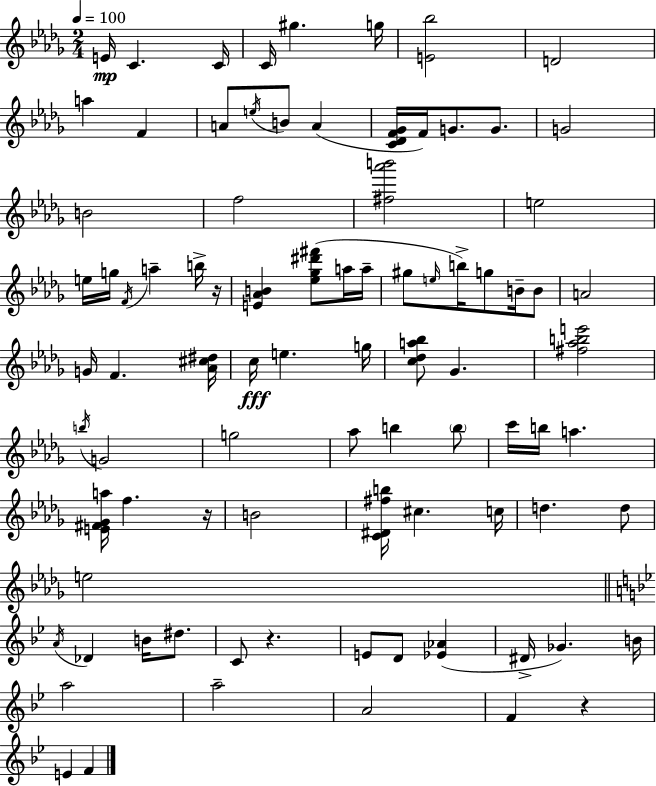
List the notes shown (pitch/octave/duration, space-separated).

E4/s C4/q. C4/s C4/s G#5/q. G5/s [E4,Bb5]/h D4/h A5/q F4/q A4/e {E5/s} B4/e A4/q [C4,Db4,F4,Gb4]/s F4/s G4/e. G4/e. G4/h B4/h F5/h [F#5,Ab6,B6]/h E5/h E5/s G5/s {F4/s} A5/q B5/s R/s [E4,Ab4,B4]/q [Eb5,Gb5,D#6,F#6]/e A5/s A5/s G#5/e {E5/s} B5/s G5/e B4/s B4/e A4/h G4/s F4/q. [Ab4,C#5,D#5]/s C5/s E5/q. G5/s [C5,Db5,A5,Bb5]/e Gb4/q. [F#5,Ab5,B5,E6]/h {B5/s} G4/h G5/h Ab5/e B5/q B5/e C6/s B5/s A5/q. [E4,F#4,Gb4,A5]/s F5/q. R/s B4/h [C4,D#4,F#5,B5]/s C#5/q. C5/s D5/q. D5/e E5/h {A4/s} Db4/q B4/s D#5/e. C4/e R/q. E4/e D4/e [Eb4,Ab4]/q D#4/s Gb4/q. B4/s A5/h A5/h A4/h F4/q R/q E4/q F4/q